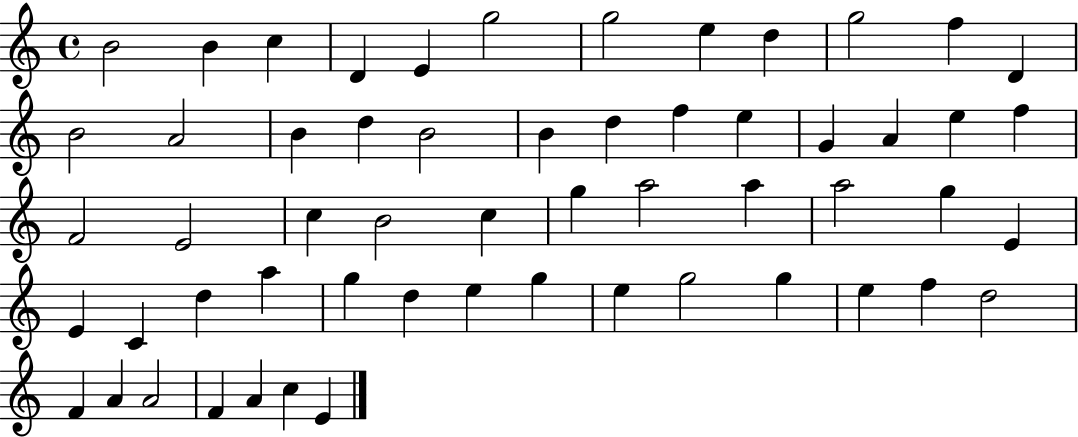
{
  \clef treble
  \time 4/4
  \defaultTimeSignature
  \key c \major
  b'2 b'4 c''4 | d'4 e'4 g''2 | g''2 e''4 d''4 | g''2 f''4 d'4 | \break b'2 a'2 | b'4 d''4 b'2 | b'4 d''4 f''4 e''4 | g'4 a'4 e''4 f''4 | \break f'2 e'2 | c''4 b'2 c''4 | g''4 a''2 a''4 | a''2 g''4 e'4 | \break e'4 c'4 d''4 a''4 | g''4 d''4 e''4 g''4 | e''4 g''2 g''4 | e''4 f''4 d''2 | \break f'4 a'4 a'2 | f'4 a'4 c''4 e'4 | \bar "|."
}